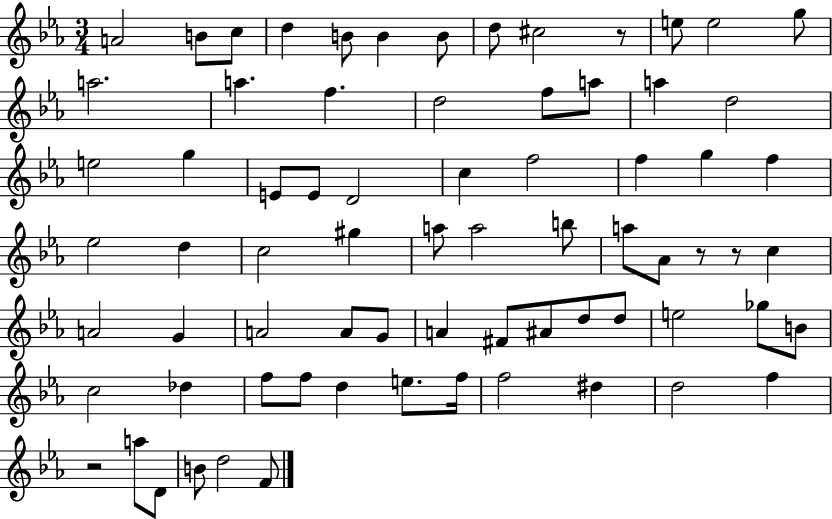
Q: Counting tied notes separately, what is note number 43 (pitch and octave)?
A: A4